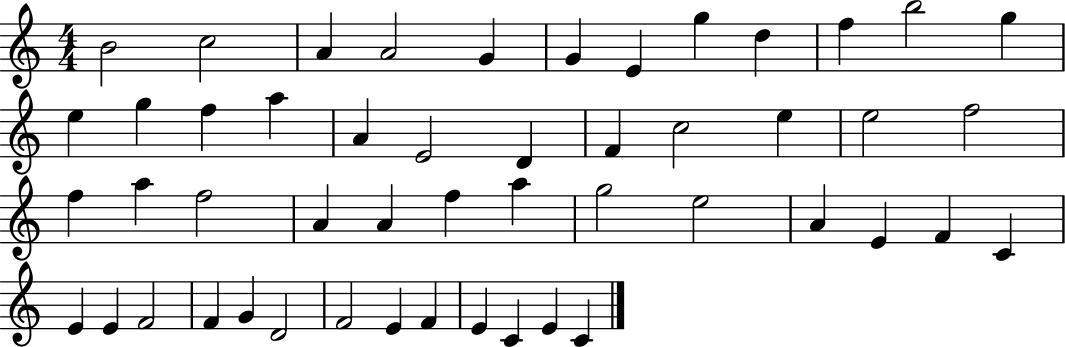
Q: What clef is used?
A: treble